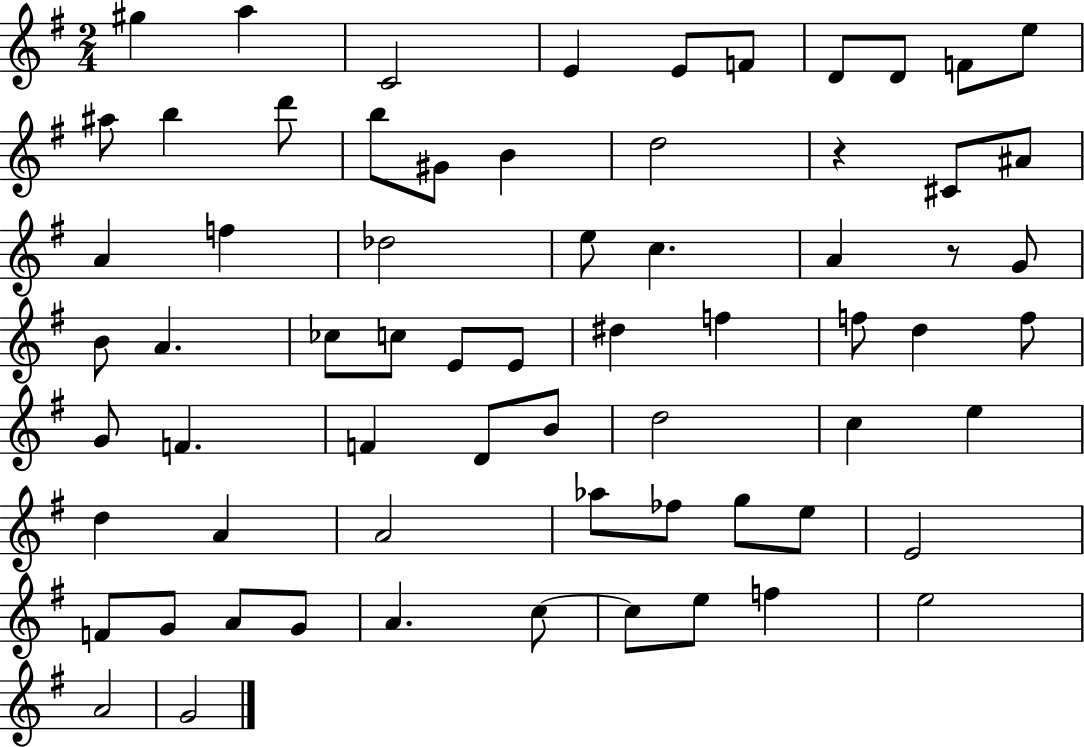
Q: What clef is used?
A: treble